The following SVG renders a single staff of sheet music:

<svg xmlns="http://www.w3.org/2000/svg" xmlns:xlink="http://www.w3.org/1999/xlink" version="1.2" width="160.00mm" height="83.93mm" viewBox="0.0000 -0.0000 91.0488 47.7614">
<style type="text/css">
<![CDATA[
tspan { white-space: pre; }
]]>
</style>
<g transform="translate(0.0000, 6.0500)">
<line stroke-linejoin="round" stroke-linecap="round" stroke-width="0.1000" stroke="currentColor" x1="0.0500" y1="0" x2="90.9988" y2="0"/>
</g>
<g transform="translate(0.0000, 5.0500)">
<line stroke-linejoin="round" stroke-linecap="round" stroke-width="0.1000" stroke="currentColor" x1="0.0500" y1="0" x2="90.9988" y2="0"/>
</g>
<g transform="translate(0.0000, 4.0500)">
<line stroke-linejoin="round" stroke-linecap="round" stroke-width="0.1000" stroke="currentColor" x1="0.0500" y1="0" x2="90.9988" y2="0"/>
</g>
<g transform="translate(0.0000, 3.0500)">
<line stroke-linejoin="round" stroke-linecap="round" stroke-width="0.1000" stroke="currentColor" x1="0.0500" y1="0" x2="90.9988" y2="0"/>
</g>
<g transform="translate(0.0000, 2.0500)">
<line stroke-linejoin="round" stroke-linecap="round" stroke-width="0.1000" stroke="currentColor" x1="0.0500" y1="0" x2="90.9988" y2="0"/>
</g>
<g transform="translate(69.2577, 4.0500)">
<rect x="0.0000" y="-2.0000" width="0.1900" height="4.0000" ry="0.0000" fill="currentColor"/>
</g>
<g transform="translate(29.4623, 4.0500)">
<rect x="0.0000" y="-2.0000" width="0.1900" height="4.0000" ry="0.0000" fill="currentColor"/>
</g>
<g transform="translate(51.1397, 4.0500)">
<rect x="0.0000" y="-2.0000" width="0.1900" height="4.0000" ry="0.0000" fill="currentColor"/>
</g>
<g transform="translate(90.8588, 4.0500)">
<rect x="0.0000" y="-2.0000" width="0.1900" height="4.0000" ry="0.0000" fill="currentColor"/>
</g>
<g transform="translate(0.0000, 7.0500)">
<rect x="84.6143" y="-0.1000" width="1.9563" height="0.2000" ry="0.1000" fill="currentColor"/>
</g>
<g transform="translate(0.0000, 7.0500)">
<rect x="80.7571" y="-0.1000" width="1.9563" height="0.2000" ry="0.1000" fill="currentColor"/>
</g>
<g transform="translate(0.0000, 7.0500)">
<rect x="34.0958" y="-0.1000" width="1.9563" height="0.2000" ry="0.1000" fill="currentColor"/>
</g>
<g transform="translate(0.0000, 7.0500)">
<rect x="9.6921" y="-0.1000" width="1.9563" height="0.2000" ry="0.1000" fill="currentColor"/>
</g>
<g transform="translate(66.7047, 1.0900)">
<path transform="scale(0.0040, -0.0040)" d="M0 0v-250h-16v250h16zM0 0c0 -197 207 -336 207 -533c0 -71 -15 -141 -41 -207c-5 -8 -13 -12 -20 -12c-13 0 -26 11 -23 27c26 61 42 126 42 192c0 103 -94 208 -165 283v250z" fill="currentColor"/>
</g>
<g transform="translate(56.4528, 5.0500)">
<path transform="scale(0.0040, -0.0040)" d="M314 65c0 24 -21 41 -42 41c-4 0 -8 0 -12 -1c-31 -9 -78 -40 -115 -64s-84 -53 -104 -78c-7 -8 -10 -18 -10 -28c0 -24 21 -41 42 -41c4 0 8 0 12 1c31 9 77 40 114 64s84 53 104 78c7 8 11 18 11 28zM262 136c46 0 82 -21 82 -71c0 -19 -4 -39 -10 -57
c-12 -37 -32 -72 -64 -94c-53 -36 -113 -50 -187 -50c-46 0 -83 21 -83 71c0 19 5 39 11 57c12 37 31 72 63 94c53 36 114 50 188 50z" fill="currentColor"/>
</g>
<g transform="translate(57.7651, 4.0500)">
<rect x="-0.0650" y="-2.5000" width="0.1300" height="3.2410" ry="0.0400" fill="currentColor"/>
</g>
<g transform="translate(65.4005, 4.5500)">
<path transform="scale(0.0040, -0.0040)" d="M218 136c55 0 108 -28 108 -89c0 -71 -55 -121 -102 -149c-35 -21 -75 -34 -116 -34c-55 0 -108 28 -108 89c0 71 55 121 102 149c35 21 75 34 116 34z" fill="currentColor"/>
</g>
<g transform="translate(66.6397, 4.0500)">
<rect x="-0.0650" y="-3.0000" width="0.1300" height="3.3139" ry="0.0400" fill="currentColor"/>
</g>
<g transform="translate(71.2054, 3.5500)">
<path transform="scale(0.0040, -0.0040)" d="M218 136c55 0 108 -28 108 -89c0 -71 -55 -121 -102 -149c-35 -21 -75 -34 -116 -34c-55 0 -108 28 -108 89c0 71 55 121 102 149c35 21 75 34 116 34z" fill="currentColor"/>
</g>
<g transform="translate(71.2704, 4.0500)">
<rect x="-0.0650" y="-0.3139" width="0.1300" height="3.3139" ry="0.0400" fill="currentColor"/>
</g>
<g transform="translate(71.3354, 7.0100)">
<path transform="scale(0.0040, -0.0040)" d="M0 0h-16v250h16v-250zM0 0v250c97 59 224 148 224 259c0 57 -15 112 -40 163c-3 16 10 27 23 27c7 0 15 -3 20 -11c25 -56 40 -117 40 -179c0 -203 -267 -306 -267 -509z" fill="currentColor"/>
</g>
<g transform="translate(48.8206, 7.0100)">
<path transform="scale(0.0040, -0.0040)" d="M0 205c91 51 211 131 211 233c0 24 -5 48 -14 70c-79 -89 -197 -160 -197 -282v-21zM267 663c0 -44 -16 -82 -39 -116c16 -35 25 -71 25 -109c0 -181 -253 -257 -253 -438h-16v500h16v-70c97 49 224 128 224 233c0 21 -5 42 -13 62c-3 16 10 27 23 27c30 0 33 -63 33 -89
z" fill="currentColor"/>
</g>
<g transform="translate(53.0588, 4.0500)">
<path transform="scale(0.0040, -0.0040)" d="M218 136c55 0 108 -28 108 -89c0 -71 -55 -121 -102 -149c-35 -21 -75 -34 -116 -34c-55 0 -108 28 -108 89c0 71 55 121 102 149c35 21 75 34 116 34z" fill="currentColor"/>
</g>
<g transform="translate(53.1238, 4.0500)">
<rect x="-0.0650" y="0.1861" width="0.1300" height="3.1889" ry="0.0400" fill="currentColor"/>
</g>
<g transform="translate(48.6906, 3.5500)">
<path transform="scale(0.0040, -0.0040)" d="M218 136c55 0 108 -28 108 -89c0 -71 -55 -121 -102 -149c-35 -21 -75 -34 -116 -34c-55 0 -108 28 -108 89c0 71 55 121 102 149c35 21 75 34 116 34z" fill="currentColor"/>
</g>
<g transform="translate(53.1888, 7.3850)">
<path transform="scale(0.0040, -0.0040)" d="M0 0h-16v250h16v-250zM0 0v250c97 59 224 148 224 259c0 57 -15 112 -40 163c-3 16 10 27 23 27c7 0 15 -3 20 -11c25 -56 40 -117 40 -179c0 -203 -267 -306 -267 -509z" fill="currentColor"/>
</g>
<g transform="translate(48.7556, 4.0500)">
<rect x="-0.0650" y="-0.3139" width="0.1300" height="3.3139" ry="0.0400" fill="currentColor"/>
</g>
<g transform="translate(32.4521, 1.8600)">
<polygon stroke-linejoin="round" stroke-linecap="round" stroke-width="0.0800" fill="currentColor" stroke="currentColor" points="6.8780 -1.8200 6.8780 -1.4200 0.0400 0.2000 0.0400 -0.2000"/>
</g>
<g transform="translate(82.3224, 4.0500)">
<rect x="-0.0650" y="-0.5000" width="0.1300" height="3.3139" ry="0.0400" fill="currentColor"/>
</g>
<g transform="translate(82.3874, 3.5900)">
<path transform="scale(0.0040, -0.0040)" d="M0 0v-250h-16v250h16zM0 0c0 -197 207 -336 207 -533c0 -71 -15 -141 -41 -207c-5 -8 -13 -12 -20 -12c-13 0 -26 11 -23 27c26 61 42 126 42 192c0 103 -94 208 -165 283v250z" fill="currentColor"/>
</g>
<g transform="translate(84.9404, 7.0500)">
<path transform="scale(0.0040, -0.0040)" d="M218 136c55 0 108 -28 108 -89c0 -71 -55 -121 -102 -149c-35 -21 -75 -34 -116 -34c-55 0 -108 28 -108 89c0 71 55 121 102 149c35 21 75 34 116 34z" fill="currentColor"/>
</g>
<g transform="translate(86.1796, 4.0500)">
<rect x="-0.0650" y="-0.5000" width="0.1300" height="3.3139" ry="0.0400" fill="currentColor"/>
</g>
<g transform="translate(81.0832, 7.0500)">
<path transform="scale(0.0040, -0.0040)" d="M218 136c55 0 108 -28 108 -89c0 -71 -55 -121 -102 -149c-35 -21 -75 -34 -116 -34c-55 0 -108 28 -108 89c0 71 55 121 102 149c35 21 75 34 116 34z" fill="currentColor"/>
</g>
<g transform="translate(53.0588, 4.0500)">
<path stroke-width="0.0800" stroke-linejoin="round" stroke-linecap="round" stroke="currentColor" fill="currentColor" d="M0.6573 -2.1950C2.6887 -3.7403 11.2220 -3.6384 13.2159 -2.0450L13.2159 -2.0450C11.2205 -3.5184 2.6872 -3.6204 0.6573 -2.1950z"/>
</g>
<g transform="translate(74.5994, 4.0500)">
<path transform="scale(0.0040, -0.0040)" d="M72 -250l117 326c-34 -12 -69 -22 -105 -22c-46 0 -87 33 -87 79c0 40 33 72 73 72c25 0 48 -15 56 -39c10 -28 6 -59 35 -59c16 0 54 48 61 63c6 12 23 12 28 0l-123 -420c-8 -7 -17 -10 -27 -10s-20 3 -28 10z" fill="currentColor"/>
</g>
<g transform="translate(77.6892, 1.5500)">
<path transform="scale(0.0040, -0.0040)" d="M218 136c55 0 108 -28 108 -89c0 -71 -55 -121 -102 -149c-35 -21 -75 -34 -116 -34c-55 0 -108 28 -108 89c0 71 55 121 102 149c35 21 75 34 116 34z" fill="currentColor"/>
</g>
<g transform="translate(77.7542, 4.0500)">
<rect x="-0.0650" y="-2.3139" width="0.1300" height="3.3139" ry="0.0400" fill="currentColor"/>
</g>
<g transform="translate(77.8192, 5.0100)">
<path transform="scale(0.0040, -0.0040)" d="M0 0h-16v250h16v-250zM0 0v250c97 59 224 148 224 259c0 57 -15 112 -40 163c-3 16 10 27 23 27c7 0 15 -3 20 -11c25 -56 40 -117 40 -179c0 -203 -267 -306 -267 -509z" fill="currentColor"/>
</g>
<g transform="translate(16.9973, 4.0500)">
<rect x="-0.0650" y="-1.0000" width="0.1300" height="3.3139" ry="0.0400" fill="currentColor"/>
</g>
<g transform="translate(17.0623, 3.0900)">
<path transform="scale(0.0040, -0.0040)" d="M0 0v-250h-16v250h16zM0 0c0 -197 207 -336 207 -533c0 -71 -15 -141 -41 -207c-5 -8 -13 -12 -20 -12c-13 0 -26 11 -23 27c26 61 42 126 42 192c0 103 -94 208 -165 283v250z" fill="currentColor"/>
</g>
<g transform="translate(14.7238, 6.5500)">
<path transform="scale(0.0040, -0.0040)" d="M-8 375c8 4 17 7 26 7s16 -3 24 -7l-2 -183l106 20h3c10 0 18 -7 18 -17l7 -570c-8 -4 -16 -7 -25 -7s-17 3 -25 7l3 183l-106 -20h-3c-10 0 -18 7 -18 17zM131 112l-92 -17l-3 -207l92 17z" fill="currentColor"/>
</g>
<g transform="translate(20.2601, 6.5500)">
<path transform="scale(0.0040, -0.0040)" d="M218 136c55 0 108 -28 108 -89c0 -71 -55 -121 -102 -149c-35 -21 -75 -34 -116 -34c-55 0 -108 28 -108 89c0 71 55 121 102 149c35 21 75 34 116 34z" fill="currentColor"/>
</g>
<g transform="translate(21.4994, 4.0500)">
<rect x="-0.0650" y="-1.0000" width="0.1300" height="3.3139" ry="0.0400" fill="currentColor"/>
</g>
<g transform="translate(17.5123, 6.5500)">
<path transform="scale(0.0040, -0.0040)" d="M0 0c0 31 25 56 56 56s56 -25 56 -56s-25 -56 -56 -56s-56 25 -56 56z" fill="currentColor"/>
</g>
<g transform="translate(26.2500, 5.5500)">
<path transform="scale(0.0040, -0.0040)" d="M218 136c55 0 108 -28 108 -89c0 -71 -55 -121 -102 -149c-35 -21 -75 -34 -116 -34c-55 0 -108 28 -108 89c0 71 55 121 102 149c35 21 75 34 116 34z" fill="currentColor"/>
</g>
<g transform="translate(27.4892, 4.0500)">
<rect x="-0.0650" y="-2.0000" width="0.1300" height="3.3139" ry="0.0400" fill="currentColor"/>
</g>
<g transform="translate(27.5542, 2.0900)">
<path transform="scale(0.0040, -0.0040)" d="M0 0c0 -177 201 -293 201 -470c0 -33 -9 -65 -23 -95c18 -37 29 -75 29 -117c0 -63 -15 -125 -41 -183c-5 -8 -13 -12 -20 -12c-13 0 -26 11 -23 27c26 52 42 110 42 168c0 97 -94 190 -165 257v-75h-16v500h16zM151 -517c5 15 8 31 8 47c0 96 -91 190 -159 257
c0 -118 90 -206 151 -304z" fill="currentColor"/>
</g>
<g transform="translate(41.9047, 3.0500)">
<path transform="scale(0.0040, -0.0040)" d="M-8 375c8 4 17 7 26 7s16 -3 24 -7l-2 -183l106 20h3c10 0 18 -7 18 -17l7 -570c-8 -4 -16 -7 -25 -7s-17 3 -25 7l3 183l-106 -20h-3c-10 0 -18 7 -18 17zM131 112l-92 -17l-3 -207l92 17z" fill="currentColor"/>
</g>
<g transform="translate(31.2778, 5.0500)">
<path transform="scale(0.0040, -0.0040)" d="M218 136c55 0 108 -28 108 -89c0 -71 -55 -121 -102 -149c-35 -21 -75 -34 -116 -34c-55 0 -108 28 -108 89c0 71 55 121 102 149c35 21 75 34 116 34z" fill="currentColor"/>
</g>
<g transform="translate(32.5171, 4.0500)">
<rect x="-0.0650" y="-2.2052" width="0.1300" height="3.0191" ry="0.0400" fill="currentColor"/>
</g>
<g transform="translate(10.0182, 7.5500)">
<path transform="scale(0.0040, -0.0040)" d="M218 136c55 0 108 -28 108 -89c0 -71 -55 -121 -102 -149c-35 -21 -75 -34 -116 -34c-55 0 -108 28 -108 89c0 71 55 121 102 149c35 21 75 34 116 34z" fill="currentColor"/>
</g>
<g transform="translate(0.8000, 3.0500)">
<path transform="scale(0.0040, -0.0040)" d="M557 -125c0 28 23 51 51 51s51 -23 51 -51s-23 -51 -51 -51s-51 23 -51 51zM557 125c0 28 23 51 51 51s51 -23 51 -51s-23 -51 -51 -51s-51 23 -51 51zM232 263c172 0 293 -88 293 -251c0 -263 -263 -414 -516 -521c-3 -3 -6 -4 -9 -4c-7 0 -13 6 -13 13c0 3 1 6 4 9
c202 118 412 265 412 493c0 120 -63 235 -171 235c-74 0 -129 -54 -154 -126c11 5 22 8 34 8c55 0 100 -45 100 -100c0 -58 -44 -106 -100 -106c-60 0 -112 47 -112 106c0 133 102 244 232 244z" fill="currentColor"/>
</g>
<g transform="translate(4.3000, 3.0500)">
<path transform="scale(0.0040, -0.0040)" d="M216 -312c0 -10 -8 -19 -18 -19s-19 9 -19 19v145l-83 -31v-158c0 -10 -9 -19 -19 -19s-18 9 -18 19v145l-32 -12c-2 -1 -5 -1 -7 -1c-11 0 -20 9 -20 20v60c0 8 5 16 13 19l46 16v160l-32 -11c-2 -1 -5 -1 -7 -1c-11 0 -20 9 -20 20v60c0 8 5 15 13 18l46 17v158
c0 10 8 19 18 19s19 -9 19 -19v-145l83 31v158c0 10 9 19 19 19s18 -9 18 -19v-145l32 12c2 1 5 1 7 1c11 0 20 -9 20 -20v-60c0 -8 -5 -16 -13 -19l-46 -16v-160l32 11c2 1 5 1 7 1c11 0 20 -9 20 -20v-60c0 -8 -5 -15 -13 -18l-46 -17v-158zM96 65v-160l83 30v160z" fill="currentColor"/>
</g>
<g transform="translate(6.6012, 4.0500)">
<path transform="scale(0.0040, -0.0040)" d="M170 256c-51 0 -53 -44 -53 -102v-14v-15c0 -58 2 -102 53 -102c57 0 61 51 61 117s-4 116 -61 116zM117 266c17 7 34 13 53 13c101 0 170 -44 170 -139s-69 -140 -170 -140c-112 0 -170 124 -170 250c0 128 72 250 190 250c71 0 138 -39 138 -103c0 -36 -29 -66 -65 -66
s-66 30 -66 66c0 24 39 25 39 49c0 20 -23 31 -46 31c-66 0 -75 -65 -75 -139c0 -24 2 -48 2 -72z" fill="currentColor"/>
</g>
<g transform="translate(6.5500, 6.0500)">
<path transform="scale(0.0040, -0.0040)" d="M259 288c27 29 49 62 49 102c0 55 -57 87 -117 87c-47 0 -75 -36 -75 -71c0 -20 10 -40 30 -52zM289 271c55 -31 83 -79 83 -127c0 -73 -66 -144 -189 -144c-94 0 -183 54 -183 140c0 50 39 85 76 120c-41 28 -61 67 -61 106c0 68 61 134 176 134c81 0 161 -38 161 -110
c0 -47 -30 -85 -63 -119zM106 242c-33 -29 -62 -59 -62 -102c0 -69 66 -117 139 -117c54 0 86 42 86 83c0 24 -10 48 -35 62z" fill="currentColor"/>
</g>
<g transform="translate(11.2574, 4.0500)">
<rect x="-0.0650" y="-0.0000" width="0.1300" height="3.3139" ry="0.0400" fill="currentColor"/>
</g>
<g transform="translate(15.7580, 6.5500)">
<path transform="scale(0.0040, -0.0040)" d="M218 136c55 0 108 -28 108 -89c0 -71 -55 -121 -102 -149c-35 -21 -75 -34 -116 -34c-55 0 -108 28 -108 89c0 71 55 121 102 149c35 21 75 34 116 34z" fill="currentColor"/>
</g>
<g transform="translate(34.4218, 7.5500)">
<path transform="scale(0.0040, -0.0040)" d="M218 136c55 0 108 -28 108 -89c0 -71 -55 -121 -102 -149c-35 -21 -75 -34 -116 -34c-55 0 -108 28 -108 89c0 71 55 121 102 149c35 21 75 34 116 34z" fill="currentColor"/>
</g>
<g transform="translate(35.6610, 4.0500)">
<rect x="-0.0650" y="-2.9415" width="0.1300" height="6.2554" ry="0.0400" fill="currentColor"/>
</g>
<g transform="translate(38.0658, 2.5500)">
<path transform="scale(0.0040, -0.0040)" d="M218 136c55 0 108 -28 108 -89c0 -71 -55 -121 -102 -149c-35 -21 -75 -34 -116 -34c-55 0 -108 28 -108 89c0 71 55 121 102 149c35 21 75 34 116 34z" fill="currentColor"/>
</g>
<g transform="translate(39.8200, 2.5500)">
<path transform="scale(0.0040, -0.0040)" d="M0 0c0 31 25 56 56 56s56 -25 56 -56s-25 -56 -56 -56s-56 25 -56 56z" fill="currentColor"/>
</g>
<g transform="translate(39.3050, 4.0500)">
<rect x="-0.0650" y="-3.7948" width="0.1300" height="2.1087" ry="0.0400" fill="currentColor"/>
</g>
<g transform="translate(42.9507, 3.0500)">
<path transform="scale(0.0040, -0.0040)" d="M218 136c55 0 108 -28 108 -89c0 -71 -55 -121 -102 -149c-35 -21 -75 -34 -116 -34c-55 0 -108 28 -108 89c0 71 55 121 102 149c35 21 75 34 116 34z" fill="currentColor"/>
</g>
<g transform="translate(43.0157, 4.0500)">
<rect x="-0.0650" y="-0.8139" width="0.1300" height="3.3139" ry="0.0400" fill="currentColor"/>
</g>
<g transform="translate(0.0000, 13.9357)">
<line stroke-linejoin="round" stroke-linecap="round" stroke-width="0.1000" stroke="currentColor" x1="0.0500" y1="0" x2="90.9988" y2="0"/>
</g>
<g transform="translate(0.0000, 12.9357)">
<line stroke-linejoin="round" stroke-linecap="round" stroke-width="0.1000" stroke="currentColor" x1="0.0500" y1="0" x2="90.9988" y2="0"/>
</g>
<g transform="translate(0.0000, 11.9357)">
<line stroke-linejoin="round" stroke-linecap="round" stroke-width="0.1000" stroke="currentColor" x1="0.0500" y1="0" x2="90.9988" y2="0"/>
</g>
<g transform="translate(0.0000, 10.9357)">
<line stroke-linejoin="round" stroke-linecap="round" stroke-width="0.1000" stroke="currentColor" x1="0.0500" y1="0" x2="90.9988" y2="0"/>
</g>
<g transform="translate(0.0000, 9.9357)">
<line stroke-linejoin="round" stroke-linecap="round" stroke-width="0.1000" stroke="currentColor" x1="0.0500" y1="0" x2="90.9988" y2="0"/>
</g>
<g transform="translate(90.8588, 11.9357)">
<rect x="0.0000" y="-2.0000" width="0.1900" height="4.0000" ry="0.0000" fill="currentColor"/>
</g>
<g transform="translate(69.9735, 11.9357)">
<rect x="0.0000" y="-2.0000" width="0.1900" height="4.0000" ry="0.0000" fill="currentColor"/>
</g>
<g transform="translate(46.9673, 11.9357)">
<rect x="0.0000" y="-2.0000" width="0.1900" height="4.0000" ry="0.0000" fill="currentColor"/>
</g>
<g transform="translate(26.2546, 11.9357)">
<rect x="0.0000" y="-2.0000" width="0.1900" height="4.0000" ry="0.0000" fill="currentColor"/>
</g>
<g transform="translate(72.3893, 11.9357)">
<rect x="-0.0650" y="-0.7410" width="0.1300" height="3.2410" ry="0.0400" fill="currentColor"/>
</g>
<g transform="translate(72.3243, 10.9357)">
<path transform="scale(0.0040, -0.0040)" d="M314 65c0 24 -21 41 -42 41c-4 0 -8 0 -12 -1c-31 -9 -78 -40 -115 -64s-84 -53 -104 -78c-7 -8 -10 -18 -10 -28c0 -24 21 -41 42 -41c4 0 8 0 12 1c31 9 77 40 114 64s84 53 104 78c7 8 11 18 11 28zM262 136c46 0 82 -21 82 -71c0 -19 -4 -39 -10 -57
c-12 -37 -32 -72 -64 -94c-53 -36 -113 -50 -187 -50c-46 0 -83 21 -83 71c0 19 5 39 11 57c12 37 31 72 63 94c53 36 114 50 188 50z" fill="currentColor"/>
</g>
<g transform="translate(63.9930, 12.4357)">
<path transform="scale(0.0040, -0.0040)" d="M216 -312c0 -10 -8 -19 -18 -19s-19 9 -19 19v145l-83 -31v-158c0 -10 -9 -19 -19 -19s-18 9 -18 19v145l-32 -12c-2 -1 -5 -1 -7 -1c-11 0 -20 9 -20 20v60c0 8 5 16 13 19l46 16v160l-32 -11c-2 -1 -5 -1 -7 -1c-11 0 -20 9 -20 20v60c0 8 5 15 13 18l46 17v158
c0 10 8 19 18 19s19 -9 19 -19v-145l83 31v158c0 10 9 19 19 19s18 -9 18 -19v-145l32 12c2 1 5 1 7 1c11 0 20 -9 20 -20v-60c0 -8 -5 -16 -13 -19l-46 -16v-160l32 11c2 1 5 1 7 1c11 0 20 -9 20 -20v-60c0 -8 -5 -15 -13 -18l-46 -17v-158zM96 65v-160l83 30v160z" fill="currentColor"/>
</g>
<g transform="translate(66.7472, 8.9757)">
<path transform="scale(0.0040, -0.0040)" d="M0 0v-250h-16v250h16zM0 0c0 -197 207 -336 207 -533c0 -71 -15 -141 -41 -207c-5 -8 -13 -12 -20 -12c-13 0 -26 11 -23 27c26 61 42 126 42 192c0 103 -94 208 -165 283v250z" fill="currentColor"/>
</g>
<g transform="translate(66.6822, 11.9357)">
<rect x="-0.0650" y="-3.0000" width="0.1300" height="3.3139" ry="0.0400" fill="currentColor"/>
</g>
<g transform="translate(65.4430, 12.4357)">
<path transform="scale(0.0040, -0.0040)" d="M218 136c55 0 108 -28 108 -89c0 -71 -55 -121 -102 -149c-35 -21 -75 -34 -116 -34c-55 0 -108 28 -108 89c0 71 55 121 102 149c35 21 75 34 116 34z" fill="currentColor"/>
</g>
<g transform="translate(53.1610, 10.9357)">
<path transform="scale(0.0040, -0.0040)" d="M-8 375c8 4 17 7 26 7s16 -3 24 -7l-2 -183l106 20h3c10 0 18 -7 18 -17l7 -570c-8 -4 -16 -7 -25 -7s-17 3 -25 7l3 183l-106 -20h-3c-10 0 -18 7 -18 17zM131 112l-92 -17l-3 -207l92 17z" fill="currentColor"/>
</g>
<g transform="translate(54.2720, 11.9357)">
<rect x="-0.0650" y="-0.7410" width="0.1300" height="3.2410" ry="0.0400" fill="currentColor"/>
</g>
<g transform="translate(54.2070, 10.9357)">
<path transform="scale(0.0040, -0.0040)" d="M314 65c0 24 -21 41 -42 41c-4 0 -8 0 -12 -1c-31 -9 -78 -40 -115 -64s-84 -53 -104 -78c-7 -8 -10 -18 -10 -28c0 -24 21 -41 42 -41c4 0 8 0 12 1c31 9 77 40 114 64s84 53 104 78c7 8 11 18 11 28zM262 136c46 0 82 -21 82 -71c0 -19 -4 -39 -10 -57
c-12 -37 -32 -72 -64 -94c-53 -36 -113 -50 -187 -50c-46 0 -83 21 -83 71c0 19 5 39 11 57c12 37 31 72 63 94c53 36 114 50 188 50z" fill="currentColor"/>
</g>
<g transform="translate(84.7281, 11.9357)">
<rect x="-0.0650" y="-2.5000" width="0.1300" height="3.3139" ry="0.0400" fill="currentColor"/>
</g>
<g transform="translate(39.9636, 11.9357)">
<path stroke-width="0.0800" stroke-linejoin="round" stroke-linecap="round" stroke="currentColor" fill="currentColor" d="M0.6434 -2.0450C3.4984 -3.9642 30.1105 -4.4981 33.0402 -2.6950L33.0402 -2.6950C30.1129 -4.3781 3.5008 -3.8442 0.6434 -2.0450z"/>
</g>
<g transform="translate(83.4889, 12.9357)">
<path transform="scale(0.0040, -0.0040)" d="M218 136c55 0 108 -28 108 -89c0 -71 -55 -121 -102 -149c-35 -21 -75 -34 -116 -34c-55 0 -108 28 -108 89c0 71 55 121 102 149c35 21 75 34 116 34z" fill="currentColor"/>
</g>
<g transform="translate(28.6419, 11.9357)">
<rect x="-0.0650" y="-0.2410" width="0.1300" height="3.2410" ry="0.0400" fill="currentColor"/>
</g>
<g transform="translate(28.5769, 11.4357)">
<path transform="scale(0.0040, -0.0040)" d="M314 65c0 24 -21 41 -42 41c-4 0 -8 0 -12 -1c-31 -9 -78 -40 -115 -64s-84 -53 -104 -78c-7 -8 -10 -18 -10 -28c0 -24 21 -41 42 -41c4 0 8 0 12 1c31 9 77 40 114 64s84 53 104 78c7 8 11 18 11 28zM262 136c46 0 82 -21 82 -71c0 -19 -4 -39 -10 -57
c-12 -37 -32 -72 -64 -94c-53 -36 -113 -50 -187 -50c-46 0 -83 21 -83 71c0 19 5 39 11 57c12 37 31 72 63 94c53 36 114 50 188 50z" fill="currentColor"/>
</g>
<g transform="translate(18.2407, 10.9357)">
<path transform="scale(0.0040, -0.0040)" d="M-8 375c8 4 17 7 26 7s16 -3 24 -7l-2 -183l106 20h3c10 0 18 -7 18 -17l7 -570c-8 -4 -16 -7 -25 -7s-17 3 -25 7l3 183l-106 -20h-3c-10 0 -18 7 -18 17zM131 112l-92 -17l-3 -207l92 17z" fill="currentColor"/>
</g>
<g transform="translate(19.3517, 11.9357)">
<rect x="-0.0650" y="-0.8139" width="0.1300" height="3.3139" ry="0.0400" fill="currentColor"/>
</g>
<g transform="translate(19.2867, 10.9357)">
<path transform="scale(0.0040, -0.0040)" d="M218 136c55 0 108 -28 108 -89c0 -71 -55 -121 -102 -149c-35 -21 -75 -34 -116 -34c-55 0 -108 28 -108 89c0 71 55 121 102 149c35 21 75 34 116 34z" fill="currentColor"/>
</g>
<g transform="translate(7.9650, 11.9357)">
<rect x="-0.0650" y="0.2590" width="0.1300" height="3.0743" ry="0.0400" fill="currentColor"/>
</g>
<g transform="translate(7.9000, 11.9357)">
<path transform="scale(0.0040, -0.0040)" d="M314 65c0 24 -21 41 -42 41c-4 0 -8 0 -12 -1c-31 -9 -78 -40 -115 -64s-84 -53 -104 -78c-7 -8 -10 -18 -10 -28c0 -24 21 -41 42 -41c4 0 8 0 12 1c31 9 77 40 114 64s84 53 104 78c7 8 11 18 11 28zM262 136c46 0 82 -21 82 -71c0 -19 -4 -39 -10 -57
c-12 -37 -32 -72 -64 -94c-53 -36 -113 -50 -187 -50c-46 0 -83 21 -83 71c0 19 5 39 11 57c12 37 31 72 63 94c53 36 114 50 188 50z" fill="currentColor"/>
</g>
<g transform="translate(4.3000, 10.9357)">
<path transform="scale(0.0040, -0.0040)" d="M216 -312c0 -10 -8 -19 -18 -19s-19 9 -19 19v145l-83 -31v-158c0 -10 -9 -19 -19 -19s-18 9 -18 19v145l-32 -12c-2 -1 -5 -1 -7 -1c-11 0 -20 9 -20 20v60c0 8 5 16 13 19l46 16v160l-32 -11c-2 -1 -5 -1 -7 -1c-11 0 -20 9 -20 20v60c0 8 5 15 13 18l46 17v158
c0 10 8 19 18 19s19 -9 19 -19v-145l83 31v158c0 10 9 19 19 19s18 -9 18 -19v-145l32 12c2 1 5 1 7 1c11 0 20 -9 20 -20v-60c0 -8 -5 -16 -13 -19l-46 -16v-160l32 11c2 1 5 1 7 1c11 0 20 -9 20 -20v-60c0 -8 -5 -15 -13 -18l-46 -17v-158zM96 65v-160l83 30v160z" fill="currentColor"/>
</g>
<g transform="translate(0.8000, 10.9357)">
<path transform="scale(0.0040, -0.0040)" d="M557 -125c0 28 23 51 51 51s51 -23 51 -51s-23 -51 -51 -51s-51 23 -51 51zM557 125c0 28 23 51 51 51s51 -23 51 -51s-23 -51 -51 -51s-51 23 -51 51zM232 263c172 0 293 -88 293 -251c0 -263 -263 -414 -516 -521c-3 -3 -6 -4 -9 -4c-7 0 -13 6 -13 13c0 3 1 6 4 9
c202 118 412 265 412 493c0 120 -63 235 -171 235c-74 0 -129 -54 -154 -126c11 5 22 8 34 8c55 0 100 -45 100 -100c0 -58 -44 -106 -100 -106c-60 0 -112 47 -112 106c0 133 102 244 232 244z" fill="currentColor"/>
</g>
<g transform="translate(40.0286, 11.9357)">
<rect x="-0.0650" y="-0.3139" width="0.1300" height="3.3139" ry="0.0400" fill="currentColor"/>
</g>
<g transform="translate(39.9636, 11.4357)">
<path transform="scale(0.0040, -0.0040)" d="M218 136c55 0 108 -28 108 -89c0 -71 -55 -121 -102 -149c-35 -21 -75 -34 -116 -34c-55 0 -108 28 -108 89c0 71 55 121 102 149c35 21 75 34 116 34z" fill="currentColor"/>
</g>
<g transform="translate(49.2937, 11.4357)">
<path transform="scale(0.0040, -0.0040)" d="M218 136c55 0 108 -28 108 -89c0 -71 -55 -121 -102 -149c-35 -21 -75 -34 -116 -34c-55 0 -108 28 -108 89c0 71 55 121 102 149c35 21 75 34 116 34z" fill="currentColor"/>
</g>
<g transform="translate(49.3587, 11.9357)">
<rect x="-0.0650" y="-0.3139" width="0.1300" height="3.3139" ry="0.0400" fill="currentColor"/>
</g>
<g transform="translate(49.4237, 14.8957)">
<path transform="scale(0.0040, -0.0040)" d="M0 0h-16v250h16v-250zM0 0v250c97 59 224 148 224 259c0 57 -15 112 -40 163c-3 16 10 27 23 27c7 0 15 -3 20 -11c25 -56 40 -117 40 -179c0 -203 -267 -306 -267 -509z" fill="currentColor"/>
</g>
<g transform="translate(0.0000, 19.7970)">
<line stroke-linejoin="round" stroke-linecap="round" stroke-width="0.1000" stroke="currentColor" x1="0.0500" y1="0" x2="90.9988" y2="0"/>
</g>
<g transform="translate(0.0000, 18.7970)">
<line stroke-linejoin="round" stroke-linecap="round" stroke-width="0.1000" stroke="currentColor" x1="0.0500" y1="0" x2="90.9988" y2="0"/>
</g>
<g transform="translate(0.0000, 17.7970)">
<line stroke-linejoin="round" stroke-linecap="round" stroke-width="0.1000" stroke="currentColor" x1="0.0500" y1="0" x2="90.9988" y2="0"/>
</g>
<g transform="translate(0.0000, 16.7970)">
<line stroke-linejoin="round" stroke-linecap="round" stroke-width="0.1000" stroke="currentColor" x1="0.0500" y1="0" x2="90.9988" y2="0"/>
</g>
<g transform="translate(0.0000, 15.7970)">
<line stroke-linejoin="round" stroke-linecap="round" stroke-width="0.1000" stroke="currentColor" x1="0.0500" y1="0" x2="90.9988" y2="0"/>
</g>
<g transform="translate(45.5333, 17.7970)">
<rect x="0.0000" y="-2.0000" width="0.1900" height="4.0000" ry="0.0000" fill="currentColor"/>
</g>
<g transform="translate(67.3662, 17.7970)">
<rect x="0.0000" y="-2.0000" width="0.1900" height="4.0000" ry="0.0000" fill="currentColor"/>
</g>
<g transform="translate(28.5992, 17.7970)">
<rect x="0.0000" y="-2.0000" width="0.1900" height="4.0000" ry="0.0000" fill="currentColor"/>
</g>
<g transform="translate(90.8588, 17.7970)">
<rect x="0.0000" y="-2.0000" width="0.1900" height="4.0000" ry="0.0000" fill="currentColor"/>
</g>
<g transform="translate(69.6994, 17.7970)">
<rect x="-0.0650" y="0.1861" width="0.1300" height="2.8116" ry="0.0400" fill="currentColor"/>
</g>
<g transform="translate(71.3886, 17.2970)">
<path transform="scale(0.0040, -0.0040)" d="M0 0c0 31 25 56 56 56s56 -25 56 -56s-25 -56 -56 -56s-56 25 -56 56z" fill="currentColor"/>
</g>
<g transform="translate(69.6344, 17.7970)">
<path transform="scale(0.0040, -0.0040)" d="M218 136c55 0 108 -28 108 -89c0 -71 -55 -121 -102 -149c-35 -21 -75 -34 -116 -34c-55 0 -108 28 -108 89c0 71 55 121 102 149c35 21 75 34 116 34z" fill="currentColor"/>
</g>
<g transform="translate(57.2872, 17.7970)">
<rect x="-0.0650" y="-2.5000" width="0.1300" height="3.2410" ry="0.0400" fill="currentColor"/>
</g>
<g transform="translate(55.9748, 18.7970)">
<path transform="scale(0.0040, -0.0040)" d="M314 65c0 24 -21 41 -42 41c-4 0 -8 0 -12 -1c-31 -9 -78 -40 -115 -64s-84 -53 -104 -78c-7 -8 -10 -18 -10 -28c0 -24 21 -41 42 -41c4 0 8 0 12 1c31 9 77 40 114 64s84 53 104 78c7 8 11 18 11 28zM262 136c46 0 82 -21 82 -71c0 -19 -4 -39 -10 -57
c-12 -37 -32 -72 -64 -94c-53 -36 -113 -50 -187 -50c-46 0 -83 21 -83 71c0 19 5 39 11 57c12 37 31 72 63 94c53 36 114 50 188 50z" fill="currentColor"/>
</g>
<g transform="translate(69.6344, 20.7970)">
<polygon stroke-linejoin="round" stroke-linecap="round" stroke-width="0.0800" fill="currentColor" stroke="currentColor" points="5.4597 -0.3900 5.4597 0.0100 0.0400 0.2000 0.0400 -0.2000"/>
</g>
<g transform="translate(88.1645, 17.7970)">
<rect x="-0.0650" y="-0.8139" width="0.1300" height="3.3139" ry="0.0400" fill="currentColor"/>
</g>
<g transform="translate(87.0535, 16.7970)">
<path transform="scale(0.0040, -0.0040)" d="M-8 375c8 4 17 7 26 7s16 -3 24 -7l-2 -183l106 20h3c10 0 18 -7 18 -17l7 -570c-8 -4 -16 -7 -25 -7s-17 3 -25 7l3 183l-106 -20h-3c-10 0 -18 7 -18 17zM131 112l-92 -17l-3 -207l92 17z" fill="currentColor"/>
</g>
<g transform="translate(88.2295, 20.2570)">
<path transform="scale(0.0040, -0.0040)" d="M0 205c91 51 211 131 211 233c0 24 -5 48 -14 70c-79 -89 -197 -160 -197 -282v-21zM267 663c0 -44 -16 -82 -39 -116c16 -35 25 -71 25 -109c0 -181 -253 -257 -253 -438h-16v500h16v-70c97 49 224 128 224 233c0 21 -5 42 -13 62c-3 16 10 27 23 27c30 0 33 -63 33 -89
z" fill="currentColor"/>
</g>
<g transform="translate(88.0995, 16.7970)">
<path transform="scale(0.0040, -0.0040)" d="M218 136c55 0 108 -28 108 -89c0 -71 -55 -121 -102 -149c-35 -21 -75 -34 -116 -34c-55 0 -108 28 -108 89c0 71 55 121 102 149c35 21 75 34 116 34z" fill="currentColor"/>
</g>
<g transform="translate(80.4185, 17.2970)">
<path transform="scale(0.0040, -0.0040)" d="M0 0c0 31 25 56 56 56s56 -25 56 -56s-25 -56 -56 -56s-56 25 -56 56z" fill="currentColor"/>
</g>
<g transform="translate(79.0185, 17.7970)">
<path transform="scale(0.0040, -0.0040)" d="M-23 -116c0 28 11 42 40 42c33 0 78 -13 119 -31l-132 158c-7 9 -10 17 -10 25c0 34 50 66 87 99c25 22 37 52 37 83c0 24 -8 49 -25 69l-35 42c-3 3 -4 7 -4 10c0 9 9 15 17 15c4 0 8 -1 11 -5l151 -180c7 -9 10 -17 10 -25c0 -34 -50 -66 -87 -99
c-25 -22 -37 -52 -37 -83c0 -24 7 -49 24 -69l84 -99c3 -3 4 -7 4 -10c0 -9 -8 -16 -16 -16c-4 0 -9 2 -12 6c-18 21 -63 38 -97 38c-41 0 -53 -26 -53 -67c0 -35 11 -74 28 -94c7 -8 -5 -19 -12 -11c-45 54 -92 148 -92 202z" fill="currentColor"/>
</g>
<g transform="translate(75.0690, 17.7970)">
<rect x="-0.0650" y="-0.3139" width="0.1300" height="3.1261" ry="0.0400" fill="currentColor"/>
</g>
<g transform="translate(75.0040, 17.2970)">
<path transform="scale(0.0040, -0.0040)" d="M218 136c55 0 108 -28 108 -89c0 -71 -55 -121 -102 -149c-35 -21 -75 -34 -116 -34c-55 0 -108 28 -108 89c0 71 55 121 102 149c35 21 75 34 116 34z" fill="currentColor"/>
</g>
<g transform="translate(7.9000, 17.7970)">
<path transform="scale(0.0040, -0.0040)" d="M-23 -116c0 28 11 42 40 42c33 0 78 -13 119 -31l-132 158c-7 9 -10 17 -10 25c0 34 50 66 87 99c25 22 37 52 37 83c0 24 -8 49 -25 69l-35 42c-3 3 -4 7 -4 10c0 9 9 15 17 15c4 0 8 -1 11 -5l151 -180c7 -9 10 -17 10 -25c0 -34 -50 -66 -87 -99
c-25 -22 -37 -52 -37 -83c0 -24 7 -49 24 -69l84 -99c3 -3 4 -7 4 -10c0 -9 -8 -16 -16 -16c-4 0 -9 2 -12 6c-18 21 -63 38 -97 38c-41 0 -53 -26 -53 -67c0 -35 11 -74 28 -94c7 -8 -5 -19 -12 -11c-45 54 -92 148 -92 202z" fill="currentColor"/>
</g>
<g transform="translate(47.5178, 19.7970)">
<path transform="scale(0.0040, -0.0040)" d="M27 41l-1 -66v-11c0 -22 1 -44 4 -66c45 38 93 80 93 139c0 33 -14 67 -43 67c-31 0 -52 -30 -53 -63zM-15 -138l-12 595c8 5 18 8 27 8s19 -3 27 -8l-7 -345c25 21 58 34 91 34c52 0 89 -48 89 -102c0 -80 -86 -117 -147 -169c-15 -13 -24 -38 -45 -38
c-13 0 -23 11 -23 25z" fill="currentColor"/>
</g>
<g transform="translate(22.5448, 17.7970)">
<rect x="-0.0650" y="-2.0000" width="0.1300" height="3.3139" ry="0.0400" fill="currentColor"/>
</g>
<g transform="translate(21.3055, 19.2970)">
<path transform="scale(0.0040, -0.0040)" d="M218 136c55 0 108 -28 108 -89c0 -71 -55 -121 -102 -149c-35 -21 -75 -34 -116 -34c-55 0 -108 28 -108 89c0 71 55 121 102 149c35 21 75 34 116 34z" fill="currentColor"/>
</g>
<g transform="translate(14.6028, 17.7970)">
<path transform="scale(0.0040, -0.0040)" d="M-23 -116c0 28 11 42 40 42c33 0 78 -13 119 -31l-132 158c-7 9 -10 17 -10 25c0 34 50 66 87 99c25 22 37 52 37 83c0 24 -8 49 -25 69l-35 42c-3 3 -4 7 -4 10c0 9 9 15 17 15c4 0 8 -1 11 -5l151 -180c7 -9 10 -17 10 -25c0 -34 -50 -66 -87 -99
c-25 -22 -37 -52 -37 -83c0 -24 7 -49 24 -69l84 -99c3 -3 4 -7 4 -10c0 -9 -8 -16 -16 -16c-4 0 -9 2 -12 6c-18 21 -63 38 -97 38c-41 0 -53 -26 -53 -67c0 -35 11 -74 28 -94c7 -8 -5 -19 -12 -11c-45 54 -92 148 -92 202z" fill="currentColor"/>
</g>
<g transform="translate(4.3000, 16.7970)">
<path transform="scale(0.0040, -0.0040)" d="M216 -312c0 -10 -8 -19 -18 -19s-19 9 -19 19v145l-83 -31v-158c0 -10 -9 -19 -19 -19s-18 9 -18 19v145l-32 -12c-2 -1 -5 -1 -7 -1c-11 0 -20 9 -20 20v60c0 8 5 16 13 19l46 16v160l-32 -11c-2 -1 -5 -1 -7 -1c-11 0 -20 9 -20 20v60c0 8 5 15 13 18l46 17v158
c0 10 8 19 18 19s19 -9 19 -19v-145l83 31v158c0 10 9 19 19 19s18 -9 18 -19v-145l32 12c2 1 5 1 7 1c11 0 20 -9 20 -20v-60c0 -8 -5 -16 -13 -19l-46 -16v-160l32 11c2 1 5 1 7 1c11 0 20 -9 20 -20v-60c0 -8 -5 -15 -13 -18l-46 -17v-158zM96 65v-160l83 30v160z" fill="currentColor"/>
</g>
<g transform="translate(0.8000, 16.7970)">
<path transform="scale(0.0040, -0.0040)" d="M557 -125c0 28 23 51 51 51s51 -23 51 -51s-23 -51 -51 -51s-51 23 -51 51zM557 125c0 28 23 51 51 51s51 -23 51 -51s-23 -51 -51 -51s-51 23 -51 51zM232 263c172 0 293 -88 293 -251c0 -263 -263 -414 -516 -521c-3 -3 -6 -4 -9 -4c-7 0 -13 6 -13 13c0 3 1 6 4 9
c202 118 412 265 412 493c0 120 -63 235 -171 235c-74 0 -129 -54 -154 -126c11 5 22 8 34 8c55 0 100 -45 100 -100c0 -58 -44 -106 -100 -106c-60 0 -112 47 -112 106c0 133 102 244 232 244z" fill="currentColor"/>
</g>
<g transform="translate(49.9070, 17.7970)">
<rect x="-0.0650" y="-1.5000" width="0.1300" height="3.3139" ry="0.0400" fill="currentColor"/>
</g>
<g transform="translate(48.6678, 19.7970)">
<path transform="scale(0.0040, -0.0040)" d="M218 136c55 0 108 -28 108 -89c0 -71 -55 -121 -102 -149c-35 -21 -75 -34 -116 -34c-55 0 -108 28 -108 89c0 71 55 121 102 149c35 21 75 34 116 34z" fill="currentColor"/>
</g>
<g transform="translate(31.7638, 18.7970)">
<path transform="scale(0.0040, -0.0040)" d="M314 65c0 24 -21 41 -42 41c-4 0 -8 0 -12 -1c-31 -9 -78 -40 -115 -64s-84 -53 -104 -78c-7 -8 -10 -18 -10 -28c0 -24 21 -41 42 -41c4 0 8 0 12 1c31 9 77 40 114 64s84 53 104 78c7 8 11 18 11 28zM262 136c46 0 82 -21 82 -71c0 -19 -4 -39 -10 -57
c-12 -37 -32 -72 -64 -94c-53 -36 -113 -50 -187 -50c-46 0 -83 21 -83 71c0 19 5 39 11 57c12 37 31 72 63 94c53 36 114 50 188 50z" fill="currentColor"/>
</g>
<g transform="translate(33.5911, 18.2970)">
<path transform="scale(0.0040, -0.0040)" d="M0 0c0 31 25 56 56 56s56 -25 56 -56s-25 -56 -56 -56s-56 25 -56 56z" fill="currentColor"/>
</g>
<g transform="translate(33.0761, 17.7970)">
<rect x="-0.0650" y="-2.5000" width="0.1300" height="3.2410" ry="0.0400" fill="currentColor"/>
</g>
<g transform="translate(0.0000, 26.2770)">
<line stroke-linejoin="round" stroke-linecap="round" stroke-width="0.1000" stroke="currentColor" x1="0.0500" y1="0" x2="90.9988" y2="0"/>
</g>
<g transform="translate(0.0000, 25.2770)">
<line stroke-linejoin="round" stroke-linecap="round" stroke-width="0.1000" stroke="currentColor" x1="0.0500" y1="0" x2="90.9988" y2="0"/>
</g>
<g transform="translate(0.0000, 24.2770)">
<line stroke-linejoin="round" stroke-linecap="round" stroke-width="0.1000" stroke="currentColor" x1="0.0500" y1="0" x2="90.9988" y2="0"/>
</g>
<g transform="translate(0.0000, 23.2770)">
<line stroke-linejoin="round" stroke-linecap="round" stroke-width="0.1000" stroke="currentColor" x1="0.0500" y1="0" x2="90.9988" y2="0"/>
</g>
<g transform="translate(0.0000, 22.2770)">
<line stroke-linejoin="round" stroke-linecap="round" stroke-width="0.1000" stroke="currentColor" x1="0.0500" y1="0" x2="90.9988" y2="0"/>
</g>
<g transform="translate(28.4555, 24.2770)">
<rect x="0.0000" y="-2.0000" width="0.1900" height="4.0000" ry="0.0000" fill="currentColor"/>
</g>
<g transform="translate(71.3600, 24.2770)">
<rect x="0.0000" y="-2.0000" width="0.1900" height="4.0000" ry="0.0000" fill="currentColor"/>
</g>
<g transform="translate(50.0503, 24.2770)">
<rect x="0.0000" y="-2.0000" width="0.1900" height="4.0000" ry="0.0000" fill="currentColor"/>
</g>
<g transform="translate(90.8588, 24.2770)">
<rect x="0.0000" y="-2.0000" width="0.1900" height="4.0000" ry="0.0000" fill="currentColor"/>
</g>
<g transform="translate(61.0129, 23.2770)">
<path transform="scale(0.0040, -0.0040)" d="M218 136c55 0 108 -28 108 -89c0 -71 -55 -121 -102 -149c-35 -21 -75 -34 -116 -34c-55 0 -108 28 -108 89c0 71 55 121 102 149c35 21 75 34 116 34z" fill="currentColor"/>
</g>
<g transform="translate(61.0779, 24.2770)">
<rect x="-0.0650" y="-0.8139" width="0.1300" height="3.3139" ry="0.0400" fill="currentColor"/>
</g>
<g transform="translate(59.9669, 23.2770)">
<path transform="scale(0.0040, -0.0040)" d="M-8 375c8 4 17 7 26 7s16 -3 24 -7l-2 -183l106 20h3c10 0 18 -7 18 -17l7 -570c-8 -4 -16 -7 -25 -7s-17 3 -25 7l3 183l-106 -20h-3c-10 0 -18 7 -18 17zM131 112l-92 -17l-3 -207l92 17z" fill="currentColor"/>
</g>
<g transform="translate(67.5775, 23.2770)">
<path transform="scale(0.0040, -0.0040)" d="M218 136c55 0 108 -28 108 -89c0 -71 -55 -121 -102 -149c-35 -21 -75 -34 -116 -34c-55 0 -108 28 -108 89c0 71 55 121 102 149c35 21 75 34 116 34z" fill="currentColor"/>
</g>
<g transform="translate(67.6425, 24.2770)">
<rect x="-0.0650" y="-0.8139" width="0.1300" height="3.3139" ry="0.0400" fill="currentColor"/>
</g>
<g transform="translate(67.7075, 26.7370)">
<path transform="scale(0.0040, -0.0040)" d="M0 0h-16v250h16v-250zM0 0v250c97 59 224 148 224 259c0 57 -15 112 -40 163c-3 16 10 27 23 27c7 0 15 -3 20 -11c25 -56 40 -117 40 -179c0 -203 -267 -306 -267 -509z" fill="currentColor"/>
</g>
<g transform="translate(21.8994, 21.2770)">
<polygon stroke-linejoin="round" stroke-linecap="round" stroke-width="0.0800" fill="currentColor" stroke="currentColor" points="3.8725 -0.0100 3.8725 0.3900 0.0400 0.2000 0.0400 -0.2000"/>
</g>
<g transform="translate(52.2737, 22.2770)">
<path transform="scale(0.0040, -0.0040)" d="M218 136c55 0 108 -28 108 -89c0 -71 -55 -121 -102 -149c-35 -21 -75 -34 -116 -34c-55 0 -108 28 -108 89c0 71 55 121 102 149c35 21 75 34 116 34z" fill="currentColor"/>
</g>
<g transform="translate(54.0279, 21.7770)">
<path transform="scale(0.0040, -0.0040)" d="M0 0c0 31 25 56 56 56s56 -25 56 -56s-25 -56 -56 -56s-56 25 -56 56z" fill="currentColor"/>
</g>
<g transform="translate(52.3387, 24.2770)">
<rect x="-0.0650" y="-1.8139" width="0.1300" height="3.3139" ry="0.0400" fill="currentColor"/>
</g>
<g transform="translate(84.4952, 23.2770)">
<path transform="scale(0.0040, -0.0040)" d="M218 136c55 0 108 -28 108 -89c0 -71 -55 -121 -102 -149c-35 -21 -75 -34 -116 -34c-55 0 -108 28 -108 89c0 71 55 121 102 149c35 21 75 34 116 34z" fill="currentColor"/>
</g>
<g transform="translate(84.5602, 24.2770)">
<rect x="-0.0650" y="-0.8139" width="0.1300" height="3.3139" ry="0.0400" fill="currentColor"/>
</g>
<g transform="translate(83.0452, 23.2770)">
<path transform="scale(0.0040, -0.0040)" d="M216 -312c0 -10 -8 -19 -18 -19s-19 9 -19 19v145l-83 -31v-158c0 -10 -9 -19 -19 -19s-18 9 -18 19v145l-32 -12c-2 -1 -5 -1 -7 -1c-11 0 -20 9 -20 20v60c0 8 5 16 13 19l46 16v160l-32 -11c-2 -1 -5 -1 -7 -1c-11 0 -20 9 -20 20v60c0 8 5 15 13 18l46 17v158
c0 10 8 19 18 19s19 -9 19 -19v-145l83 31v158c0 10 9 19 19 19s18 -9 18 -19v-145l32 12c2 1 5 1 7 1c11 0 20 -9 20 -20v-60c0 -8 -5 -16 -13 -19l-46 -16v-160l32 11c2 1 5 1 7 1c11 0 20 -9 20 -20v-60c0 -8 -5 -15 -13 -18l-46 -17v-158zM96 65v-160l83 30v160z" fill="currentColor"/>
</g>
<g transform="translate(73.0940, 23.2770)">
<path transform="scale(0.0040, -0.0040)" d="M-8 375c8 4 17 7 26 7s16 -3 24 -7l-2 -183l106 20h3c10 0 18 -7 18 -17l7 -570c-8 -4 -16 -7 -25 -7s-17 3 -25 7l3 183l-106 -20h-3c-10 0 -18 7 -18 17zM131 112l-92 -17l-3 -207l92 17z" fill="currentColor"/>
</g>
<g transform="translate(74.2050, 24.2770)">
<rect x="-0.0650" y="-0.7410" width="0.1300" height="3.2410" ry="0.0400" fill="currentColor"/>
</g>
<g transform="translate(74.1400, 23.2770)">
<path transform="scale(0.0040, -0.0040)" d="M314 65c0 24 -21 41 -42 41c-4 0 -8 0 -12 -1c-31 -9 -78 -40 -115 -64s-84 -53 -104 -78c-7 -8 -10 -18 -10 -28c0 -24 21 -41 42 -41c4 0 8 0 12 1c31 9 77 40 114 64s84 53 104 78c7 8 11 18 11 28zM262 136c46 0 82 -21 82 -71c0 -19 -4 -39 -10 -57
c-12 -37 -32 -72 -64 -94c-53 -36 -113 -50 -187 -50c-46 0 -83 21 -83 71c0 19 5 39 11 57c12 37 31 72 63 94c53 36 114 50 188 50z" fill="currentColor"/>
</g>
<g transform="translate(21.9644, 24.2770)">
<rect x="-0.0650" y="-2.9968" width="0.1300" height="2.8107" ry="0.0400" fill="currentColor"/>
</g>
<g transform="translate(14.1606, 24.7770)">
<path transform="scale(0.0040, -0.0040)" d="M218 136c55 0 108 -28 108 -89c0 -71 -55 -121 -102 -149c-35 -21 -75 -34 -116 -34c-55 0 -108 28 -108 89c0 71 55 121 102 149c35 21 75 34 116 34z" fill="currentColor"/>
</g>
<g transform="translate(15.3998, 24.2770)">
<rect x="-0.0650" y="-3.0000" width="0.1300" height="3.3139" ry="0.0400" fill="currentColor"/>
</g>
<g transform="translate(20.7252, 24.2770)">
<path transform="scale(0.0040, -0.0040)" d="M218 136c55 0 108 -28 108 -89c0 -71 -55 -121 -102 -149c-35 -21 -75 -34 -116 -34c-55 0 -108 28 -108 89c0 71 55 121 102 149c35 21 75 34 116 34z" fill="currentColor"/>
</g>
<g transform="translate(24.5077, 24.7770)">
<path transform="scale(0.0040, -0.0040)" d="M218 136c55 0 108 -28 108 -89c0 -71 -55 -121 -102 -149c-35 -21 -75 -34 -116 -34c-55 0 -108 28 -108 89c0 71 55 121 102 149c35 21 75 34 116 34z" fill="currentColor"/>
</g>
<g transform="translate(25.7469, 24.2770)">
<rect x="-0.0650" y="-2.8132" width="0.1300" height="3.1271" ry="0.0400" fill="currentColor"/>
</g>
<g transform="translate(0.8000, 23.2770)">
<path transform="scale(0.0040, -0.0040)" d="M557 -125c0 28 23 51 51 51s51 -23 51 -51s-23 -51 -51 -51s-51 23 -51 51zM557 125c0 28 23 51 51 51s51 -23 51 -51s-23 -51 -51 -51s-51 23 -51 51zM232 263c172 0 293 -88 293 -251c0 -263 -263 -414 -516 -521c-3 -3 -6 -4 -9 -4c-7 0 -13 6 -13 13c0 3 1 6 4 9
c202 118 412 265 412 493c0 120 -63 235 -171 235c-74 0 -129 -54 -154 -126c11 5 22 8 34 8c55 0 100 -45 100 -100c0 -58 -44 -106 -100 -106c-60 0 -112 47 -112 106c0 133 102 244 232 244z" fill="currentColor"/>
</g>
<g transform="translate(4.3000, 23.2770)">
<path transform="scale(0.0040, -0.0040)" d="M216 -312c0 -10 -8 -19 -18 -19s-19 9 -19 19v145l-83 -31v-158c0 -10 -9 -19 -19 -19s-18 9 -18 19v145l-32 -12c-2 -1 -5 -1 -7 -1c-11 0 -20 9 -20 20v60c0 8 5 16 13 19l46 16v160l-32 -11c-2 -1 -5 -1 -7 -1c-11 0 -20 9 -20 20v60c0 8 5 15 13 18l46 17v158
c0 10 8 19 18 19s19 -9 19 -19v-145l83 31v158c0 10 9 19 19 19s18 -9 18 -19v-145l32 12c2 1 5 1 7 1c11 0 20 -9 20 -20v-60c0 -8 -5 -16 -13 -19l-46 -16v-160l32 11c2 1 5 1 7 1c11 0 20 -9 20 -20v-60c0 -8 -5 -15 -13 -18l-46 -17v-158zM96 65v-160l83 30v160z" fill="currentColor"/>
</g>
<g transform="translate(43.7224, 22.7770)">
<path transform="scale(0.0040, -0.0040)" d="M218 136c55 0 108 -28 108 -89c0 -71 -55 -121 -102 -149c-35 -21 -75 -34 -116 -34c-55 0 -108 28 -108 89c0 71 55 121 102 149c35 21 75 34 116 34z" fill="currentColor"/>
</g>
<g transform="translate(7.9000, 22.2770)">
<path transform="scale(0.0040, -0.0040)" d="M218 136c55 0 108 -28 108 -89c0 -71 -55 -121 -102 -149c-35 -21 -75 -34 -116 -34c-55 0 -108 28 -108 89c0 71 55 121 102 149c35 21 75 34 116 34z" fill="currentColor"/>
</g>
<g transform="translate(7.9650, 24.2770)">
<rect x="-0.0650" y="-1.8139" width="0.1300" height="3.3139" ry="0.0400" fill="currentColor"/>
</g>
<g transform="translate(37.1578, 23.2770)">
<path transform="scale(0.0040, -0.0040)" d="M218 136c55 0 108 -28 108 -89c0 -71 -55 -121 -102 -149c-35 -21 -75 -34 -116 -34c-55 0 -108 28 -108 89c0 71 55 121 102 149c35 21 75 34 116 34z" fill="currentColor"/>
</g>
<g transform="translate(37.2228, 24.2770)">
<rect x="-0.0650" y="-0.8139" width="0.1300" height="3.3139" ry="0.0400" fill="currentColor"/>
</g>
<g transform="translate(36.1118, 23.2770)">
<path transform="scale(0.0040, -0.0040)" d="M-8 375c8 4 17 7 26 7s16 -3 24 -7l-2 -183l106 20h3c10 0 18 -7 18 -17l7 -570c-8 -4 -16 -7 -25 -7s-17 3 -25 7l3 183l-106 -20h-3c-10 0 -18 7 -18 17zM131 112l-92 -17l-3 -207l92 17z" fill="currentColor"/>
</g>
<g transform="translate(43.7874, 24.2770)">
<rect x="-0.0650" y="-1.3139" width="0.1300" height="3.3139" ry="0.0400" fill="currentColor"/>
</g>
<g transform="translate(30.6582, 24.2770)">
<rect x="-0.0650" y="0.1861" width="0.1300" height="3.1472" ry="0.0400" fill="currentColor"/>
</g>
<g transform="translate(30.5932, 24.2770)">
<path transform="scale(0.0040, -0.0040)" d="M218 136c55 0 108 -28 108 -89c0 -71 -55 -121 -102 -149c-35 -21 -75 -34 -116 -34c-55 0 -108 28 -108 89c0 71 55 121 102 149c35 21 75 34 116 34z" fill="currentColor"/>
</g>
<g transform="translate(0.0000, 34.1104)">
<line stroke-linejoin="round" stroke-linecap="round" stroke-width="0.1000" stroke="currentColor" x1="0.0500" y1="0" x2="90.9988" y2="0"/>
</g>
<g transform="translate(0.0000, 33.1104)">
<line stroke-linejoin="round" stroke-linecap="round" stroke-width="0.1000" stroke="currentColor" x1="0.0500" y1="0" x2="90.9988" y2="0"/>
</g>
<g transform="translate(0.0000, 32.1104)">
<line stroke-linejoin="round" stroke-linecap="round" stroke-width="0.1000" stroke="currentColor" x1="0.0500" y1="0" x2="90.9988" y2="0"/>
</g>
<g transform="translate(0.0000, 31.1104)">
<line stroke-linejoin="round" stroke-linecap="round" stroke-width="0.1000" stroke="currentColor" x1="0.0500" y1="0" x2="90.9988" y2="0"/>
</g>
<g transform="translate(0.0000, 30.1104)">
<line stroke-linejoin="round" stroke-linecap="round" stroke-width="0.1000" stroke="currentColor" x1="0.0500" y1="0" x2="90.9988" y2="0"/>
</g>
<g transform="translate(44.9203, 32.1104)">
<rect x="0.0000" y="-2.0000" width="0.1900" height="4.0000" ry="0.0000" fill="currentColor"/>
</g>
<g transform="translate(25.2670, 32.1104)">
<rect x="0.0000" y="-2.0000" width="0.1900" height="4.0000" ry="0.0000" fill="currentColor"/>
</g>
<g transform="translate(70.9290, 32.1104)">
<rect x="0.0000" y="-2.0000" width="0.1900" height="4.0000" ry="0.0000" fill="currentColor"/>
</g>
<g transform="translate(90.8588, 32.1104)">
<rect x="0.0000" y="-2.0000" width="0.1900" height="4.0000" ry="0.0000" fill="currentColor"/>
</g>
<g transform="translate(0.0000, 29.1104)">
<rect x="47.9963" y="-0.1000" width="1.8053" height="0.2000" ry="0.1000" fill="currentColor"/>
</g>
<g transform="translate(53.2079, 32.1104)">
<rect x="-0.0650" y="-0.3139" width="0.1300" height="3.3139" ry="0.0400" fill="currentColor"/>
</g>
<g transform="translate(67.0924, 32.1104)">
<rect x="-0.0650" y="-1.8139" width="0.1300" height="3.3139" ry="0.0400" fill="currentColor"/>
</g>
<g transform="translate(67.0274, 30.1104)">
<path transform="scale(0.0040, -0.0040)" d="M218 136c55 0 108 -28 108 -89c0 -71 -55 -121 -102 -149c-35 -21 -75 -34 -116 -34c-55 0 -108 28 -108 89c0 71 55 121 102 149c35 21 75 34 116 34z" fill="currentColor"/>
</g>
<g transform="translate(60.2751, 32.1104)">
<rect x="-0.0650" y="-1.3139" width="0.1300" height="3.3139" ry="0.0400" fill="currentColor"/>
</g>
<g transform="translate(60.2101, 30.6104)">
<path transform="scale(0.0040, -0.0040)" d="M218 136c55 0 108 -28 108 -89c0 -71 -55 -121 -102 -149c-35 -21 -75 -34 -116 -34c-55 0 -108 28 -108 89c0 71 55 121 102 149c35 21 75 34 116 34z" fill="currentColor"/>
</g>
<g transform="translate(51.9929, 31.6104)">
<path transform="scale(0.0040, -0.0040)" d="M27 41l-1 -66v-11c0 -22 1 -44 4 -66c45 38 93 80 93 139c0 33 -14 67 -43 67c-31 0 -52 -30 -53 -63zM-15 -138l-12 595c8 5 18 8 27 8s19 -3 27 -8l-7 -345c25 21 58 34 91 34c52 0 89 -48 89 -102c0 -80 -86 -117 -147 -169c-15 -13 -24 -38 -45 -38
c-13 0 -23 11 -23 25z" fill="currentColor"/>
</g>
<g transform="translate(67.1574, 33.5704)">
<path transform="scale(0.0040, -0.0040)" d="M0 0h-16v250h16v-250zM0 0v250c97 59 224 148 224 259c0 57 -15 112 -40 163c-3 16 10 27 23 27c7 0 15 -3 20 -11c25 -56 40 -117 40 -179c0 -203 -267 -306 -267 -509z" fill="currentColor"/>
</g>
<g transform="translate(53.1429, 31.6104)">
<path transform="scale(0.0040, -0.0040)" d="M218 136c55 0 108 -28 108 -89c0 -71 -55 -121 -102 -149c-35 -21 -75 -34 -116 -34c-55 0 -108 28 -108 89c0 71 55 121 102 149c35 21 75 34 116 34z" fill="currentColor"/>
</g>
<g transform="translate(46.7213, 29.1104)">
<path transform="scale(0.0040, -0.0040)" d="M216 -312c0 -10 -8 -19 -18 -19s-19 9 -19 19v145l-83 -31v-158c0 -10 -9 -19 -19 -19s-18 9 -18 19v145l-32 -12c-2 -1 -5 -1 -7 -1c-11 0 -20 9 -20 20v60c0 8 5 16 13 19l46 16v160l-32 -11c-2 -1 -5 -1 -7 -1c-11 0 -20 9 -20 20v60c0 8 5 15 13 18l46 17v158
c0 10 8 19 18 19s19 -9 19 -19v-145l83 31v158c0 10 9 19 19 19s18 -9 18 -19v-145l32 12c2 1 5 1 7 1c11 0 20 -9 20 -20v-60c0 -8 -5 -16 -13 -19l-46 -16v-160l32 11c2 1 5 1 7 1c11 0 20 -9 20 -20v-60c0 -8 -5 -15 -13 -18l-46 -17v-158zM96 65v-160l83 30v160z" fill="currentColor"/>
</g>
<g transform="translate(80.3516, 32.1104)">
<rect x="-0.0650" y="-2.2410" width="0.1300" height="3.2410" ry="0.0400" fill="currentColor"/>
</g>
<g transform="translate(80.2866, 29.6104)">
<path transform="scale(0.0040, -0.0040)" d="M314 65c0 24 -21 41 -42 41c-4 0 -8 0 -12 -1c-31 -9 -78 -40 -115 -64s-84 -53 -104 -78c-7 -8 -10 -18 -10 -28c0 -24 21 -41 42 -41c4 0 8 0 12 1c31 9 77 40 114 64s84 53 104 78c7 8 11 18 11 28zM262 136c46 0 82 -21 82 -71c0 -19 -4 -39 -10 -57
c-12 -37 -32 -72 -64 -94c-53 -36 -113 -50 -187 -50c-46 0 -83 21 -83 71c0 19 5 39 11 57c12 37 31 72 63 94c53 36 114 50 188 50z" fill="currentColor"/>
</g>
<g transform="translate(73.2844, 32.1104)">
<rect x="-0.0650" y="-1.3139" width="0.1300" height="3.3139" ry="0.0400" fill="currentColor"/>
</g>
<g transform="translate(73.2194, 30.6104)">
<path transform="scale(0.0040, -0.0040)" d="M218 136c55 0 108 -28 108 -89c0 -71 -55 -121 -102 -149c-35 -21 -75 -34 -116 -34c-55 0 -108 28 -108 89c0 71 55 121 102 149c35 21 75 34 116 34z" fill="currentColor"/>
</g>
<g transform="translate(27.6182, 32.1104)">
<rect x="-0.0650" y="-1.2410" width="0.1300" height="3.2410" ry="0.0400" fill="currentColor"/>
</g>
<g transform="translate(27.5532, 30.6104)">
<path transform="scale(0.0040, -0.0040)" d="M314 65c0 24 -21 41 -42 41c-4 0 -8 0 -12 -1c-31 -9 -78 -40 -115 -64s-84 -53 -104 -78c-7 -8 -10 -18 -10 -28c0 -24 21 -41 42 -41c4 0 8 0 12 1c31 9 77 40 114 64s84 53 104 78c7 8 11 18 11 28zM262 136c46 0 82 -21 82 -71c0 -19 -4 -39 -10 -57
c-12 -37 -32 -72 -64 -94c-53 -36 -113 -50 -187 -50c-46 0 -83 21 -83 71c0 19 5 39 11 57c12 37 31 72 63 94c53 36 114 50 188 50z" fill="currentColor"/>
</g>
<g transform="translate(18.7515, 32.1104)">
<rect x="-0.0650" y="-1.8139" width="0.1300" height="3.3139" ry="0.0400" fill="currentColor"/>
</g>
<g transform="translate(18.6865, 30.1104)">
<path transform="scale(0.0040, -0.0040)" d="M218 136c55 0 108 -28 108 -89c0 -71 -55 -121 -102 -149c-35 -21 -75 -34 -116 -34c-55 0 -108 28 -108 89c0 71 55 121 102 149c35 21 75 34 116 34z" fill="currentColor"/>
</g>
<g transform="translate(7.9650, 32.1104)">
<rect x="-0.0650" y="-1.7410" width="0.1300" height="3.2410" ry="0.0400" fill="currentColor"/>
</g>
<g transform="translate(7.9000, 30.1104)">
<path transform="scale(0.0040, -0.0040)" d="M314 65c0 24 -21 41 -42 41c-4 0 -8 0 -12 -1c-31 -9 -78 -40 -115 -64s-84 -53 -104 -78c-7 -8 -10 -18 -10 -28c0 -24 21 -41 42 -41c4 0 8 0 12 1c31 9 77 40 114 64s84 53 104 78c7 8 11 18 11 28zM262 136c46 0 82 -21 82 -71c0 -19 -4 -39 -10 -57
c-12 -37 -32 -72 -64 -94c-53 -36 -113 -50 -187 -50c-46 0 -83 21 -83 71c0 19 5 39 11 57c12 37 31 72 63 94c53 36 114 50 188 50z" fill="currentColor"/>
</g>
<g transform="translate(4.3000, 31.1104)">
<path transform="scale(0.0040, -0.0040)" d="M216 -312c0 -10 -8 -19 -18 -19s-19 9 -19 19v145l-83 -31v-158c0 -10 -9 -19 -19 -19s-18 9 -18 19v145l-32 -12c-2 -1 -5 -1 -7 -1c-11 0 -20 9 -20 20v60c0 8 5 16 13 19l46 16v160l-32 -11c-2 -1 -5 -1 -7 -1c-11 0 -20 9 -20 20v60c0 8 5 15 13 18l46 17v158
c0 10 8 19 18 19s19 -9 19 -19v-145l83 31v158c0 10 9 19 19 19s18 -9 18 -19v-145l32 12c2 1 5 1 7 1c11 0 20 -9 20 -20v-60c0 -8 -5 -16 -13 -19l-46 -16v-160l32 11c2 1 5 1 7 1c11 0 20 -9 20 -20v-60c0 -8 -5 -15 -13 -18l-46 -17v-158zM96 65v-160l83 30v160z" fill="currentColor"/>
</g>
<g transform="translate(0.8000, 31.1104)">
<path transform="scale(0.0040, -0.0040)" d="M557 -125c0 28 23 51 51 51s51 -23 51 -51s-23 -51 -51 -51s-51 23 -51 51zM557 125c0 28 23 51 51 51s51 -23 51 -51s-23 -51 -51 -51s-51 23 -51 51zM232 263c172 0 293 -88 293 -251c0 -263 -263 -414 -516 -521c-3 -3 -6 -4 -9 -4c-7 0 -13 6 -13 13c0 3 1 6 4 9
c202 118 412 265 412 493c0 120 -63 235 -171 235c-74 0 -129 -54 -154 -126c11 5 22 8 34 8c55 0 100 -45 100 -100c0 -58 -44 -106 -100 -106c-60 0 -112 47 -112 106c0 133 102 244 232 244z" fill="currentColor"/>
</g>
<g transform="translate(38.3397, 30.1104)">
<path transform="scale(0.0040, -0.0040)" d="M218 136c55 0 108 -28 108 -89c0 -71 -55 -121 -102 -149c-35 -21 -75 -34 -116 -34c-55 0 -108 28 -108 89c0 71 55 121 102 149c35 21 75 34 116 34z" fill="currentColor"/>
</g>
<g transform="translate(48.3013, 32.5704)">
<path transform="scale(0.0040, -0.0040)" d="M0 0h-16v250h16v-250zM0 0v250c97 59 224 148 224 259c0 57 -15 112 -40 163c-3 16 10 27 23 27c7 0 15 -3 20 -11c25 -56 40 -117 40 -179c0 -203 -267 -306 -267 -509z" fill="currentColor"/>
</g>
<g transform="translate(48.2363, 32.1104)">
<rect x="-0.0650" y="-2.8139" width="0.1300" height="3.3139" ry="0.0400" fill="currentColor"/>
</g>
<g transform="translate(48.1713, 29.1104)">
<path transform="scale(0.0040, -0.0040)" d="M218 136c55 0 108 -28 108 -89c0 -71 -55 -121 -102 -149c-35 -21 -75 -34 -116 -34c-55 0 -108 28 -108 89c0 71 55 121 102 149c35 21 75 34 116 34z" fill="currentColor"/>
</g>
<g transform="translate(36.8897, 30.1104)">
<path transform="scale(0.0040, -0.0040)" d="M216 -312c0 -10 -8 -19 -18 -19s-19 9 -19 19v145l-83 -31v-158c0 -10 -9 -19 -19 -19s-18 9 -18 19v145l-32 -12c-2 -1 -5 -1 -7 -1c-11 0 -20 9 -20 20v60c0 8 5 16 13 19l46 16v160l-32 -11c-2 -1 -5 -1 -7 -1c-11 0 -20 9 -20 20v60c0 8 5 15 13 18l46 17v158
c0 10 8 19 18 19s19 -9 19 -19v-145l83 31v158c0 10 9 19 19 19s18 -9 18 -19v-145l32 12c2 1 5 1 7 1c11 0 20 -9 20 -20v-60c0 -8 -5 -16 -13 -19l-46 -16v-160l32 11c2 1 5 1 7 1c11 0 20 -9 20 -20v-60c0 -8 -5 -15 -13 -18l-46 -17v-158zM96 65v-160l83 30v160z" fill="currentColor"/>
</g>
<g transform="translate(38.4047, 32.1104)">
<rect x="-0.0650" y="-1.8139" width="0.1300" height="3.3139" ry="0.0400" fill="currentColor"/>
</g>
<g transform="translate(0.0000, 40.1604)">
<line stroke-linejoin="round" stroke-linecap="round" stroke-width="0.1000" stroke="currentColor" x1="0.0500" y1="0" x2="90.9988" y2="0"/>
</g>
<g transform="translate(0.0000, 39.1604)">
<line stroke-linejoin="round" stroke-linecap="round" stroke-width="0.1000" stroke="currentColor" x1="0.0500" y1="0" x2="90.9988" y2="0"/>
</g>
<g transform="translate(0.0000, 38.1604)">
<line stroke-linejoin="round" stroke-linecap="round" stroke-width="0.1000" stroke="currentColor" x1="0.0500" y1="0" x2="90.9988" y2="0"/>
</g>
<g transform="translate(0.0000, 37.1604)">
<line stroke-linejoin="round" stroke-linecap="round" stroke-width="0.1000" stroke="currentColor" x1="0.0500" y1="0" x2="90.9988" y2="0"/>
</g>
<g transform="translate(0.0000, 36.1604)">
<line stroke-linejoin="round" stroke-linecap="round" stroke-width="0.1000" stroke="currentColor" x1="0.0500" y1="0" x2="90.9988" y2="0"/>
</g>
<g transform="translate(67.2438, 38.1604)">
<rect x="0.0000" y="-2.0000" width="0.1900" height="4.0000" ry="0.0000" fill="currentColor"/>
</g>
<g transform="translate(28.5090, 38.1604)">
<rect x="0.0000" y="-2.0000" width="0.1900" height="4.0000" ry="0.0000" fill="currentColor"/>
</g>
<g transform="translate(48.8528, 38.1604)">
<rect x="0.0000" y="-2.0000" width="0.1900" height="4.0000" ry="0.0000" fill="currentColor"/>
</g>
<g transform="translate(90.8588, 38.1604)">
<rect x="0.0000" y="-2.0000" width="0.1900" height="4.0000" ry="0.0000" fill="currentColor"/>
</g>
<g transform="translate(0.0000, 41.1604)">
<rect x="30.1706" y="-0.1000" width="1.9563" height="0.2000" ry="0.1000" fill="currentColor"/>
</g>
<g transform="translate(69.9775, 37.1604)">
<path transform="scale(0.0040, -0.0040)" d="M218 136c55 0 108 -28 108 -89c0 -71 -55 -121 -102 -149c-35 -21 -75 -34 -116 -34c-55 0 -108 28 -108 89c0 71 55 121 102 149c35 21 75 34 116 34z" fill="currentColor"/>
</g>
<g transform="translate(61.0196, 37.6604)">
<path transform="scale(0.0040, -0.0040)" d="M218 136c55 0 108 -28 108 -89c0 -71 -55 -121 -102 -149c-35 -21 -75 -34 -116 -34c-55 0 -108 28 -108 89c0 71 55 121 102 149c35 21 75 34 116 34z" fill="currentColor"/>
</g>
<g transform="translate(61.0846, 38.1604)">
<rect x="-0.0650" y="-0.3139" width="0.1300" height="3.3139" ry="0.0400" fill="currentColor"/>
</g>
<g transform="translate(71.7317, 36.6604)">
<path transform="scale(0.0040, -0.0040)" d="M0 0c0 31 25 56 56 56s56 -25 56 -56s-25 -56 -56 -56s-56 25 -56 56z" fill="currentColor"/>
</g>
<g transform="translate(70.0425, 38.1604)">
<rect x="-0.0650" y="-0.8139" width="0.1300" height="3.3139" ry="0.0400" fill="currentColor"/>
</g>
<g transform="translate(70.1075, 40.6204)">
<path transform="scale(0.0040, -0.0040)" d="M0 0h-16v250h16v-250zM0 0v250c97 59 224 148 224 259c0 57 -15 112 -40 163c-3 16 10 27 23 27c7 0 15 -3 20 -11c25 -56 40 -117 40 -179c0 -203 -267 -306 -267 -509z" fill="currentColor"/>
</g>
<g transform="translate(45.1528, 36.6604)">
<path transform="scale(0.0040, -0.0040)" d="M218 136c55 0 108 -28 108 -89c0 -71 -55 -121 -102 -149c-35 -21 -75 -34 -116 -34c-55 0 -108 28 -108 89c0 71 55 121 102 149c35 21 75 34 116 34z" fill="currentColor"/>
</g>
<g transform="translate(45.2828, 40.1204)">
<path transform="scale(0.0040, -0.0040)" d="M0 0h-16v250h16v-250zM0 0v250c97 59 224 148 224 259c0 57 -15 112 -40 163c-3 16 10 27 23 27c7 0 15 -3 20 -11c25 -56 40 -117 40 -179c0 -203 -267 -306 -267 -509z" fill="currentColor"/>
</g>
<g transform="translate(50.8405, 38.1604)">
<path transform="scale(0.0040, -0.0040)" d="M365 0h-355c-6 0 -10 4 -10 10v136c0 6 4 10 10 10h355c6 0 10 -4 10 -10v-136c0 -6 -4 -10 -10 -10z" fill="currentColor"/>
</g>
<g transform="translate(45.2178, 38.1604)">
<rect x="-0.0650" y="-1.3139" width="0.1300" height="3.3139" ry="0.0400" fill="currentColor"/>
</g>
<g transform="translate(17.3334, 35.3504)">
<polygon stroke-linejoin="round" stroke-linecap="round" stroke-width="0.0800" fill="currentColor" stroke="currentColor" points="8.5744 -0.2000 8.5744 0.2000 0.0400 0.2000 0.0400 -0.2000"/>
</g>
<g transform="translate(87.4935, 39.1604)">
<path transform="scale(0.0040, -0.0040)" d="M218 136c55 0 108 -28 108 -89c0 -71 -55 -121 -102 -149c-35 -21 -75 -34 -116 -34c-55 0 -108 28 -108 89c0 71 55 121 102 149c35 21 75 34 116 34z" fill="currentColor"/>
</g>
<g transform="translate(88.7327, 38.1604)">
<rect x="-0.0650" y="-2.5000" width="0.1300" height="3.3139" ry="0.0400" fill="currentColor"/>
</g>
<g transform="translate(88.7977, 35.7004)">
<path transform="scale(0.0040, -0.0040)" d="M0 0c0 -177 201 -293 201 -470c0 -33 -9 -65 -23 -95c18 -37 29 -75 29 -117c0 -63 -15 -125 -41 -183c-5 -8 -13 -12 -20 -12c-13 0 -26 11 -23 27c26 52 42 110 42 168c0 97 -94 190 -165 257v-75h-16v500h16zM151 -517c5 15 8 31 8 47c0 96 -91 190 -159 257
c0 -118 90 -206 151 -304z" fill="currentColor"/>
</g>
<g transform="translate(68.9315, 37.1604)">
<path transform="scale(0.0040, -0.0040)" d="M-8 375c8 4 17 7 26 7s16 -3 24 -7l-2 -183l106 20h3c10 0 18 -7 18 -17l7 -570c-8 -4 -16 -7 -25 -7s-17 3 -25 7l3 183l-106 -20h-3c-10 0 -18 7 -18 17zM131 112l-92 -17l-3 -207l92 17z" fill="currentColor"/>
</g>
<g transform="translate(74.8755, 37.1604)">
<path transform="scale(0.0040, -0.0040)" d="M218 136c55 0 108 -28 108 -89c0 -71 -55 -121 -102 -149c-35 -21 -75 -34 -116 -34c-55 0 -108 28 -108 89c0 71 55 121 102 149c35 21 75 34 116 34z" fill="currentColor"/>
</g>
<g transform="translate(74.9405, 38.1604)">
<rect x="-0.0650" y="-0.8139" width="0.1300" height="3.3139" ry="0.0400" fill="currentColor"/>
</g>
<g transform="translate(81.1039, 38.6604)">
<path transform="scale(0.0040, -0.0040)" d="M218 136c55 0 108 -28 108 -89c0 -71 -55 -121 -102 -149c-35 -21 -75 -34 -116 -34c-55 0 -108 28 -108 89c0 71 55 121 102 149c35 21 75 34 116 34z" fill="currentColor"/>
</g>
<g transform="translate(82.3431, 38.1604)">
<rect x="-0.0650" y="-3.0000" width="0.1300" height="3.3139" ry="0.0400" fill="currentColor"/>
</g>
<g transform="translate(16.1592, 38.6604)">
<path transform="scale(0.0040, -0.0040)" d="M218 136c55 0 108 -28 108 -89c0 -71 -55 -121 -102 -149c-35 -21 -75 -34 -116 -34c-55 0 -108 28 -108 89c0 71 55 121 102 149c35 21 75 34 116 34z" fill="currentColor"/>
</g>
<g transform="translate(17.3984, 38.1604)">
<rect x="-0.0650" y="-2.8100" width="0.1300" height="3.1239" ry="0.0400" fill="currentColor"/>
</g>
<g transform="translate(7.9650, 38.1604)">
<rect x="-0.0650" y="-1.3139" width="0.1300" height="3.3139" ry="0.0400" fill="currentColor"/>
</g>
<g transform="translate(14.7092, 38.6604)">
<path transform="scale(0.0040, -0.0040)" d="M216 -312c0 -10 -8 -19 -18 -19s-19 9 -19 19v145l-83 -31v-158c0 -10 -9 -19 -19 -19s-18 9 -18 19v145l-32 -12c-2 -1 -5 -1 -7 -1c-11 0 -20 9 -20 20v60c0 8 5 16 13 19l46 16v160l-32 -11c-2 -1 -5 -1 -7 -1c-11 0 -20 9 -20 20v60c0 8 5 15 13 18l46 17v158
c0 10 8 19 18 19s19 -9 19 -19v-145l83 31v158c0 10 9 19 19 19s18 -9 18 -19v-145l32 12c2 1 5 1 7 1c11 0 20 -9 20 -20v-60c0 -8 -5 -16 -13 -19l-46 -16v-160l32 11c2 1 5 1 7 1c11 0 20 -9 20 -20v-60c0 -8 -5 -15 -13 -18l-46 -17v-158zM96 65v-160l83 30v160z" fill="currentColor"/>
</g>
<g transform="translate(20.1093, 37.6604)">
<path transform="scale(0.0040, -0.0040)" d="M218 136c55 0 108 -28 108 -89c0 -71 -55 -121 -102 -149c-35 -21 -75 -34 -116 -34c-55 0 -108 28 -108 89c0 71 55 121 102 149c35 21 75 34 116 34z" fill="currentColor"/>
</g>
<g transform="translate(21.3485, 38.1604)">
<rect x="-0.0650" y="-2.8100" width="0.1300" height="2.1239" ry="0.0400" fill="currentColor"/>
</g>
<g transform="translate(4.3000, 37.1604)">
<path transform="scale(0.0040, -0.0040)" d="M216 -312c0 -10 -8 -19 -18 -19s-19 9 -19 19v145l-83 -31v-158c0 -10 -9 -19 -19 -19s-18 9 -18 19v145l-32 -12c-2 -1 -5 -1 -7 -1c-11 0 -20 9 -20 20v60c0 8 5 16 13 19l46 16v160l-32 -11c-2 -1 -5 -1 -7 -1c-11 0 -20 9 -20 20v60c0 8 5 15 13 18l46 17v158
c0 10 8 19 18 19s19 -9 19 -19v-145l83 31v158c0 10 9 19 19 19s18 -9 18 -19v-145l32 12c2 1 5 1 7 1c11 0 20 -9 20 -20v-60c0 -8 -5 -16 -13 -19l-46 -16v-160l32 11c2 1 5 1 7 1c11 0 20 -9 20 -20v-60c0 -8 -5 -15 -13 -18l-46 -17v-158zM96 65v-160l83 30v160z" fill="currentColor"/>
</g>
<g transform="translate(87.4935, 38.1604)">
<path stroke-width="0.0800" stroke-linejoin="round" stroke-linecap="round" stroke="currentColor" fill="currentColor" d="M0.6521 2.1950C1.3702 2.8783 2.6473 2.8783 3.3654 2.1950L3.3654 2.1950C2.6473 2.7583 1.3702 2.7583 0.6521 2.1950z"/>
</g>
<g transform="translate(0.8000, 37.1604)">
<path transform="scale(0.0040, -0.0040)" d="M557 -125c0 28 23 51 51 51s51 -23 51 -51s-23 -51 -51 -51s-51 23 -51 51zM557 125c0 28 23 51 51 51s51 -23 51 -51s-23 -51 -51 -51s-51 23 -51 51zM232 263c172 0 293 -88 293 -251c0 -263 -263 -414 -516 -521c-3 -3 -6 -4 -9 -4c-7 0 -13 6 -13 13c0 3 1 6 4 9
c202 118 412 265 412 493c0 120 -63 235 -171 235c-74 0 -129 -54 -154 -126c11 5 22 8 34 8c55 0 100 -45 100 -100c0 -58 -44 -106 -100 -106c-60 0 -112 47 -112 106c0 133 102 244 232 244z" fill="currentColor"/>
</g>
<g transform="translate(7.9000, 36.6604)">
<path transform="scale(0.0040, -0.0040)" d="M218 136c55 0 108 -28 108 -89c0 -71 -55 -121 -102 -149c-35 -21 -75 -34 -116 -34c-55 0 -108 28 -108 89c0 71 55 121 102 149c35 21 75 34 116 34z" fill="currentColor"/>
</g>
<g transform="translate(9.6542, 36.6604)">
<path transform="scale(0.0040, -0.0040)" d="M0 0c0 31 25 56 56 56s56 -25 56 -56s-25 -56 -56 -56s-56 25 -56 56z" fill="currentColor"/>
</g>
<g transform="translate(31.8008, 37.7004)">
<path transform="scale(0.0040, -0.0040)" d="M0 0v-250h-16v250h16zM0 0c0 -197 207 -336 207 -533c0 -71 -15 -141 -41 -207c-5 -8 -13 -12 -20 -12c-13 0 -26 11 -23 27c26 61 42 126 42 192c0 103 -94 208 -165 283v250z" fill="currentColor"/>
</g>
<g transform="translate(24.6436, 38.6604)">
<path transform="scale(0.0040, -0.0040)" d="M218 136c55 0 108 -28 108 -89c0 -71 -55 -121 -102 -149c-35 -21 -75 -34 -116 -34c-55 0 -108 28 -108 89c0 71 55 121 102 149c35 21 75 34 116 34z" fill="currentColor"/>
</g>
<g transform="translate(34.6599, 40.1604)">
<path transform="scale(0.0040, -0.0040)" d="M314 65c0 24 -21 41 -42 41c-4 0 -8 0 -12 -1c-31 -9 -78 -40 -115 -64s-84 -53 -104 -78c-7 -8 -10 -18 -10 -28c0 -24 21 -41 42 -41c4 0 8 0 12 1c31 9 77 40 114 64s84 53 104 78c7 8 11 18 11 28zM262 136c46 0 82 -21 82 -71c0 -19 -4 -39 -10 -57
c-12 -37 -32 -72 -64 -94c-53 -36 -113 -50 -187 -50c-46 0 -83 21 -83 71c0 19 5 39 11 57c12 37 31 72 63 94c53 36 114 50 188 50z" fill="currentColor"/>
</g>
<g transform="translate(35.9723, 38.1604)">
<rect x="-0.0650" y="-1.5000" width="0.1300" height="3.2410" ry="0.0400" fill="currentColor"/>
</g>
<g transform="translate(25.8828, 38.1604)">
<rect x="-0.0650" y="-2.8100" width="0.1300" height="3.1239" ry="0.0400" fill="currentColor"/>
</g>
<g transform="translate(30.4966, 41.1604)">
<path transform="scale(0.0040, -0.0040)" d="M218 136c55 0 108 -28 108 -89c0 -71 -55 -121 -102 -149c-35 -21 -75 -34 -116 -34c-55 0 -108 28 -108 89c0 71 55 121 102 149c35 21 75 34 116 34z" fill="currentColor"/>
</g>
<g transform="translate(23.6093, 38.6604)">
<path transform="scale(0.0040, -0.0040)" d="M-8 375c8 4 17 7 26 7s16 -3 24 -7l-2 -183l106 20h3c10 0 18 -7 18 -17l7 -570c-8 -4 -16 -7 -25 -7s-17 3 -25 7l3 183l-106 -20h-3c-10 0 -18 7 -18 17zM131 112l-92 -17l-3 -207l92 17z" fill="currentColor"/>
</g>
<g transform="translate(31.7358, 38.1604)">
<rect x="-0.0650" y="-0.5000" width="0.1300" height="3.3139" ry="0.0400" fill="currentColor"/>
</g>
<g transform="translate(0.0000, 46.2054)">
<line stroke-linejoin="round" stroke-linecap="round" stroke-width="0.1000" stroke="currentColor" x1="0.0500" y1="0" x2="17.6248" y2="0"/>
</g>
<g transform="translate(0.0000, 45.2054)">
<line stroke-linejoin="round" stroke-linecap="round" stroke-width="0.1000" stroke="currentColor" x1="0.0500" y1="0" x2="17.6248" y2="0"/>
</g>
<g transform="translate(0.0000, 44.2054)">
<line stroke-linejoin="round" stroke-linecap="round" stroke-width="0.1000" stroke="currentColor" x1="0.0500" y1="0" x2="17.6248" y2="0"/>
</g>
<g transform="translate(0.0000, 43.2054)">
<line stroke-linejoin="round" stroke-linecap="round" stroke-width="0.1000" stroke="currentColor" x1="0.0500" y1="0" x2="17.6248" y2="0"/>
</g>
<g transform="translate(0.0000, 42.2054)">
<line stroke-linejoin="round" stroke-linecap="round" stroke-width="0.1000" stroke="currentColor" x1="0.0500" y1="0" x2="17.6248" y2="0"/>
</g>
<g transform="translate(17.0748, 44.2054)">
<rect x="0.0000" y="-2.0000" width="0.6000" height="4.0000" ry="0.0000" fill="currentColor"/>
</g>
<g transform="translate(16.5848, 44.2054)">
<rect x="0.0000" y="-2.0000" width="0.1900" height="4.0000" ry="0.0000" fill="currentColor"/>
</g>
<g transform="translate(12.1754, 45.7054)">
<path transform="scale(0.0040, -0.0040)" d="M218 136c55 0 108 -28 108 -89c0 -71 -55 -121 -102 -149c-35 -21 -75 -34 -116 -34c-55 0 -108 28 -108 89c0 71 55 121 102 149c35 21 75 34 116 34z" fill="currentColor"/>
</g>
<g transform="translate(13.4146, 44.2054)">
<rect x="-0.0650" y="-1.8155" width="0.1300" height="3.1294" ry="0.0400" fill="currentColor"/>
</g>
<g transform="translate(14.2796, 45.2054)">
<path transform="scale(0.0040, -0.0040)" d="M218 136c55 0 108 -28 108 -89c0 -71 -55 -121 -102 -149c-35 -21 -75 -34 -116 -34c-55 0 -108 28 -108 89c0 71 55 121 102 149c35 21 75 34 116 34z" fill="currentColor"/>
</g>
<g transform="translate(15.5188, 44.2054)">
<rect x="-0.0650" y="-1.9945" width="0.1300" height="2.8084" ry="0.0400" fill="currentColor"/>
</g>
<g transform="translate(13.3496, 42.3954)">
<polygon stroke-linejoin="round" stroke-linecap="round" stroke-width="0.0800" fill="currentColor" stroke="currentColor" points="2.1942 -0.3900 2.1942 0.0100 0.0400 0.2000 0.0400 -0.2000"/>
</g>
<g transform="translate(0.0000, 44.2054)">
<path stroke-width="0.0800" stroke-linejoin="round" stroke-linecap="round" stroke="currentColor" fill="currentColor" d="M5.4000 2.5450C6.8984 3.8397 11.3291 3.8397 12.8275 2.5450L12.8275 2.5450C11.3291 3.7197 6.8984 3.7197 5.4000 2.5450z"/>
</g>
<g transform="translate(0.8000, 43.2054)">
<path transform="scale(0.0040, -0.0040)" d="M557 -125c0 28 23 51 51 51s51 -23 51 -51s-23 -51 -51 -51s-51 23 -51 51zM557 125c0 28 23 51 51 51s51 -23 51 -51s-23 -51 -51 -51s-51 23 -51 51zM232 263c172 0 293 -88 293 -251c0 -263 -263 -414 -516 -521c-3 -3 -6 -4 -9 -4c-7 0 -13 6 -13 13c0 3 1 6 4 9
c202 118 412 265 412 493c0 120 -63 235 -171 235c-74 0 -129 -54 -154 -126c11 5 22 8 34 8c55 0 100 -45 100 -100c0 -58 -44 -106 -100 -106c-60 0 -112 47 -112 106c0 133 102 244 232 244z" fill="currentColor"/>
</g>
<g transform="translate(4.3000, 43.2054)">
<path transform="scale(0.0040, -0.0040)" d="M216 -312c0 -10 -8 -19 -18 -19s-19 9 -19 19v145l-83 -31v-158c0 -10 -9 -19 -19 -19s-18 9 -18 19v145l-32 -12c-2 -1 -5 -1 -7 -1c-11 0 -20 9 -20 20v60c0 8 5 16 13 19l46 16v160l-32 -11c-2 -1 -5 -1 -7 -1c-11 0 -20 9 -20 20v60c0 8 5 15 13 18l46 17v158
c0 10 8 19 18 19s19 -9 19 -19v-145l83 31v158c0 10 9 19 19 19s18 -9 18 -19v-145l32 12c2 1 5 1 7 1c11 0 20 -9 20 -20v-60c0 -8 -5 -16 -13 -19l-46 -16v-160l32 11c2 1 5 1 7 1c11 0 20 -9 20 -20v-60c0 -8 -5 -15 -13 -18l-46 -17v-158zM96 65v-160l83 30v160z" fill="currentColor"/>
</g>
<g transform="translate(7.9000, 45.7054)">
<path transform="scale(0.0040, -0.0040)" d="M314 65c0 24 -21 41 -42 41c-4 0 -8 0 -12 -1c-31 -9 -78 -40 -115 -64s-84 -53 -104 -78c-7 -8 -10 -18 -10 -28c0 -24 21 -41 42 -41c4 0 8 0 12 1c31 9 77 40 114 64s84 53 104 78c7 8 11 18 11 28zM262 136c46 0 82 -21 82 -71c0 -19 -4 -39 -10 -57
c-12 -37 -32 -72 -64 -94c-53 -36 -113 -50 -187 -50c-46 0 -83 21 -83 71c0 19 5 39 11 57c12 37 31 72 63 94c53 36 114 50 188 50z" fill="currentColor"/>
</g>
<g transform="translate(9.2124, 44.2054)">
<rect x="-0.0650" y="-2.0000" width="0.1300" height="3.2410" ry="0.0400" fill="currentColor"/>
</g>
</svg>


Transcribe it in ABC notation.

X:1
T:
M:6/8
L:1/8
K:G clef=bass
D,,2 =F,,3/2 =F,,2 A,,/2 | B,, D,, G,3/2 =F,2 E,/2 | (D, B,,4 C,) | E, z B, E,, E,,2 |
D,4 =F,2 | E,4 (E,2 | E, =F,4 ^C, | F,4) B,,2 |
z2 z2 A,,2 | B,,6 | _G,,2 B,,4 | D,3/2 E, z3 =F,/2 |
A,2 C,2 D, C, | D,2 =F,2 G,2 | A,3 =F,2 =F, | =F,4 ^F,2 |
A,4 A,2 | G,4 ^A,2 | ^C _E,2 G,2 A, | G,2 B,4 |
G,3 ^C, E, =C, | E,, G,,4 G, | z4 E,2 | =F,3/2 =F,2 C,2 (B,,/2 |
A,,4 A,,) B,, |]